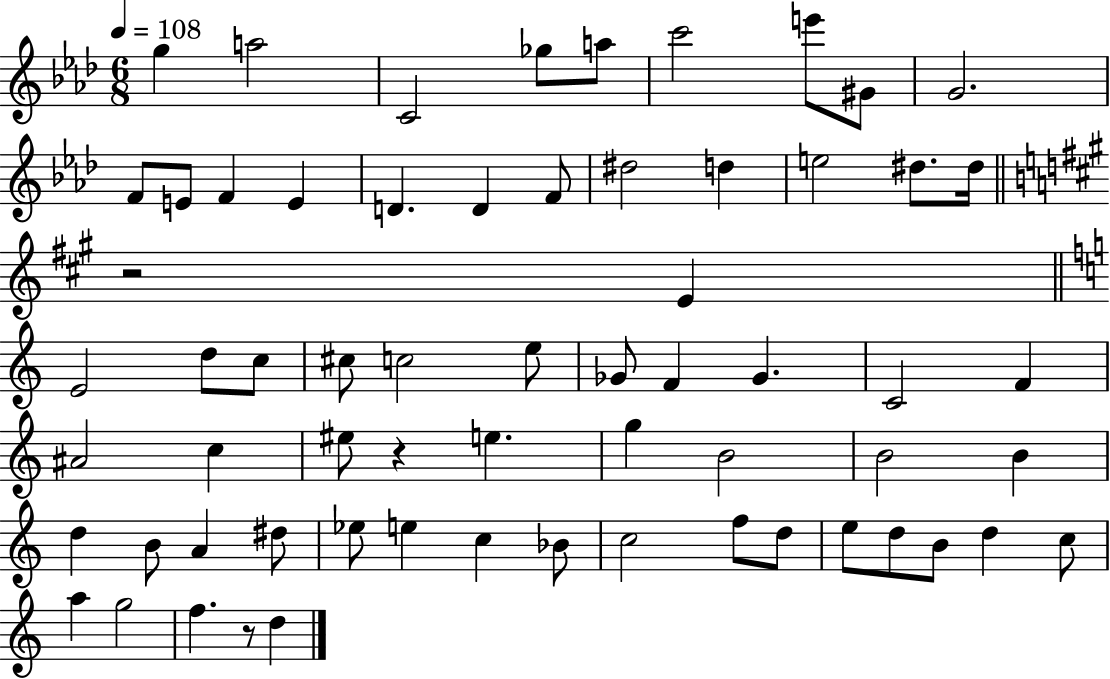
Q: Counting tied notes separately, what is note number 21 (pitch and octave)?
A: D#5